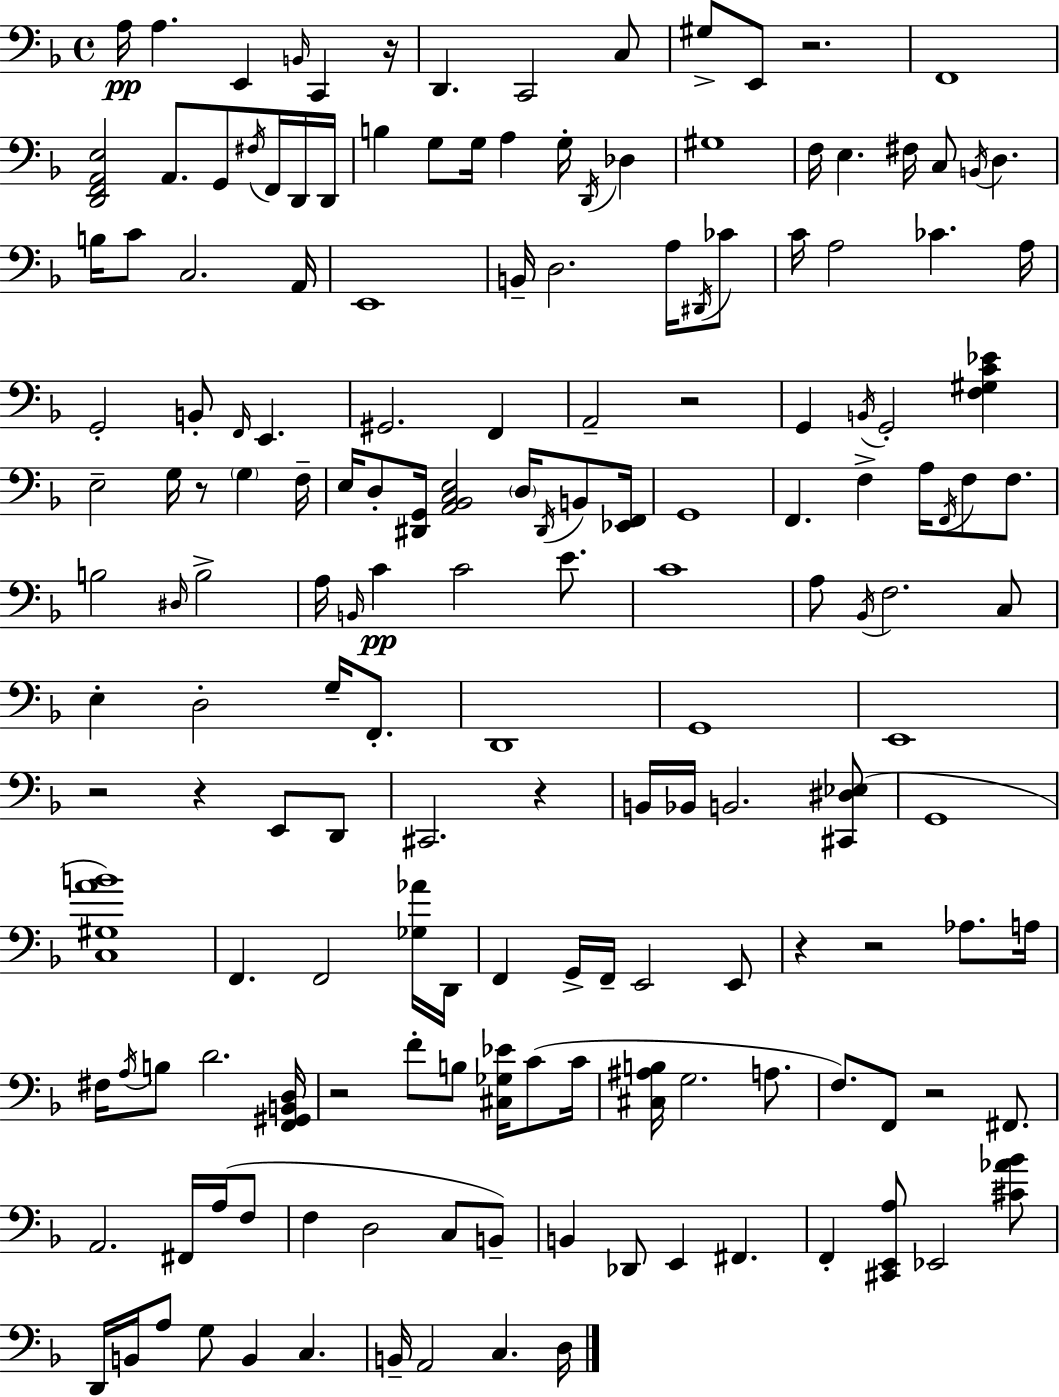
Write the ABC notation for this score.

X:1
T:
M:C
L:1/8
K:Dm clef=bass
!pp!A,/2 A,3 E,,2 {=B,,/2} C,,2 z/2 | D,,3 C,,4 C, | !accent!^G, E,, z6 | F,,8 |
[D,,F,,A,,E,]4 A,,3/2 G,, {/^F,/2} =F,,/2 D,,/2 D,,/2 | =B,2 G, G,/2 A,2 .G,/2 {/D,,/2} _D,2 | ^G,8 | F,/2 E,3 ^F,/2 C, {/=B,,/2} D,3 |
=B,/2 C C,6 A,,/2 | E,,8 | !tenuto!=B,,/2 D,6 A,/2 {/^D,,/2} _C | C/2 A,4 _C3 A,/2 |
.G,,4 .=B,, {F,,/2} E,,3 | ^G,,6 F,,2 | !tenuto!A,,4 z4 | G,,2 {/=B,,/2} .G,,4 [F,^G,C_E]2 |
!tenuto!E,4 G,/2 z G,2 !tenuto!F,/2 | E,/2 .D, [^D,,G,,]/2 [A,,B,,C,E,]4 =D,/2 {/^D,,/2} =B,, [_E,,F,,]/2 | G,,8 | F,,3 !accent!F,2 A,/2 {/F,,/2} F, F,3/2 |
=B,4 {^D,/2} !accent!=B,4 | A,/2 {=B,,/2} !pp!C2 C4 E3/2 | C8 | A, {/B,,/2} F,6 C, |
.E,2 .D,4 !tenuto!G,/2 .F,,3/2 | D,,8 | G,,8 | E,,8 |
z4 z2 E,, D,, | ^C,,6 z2 | =B,,/2 _B,,/2 =B,,6 ([^C,,^D,_E,] | G,,8 |
[C,^G,A=B]8) | F,,3 F,,4 [_G,_A]/2 D,,/2 | F,,2 !accent!G,,/2 !tenuto!F,,/2 E,,4 E,, | z2 z4 _A,3/2 =A,/2 |
^F,/2 {/A,/2} =B, D6 [=F,,^G,,=B,,D,]/2 | z4 .F =B, [^C,_G,_E]/2 (=C =C/2 | [^C,^A,=B,]/2 G,6 =A,3/2 | F,3/2) F,, z4 ^F,,3/2 |
A,,6 ^F,,/2 (A,/2 =F, | F,2 D,4 C, !tenuto!=B,,) | =B,,2 _D,, E,,2 ^F,,3 | .F,,2 [^C,,E,,A,] _E,,4 [^C_AB] |
D,,/2 =B,,/2 A, G, =B,,2 C,3 | !tenuto!=B,,/2 A,,4 C,3 D,/2 |]